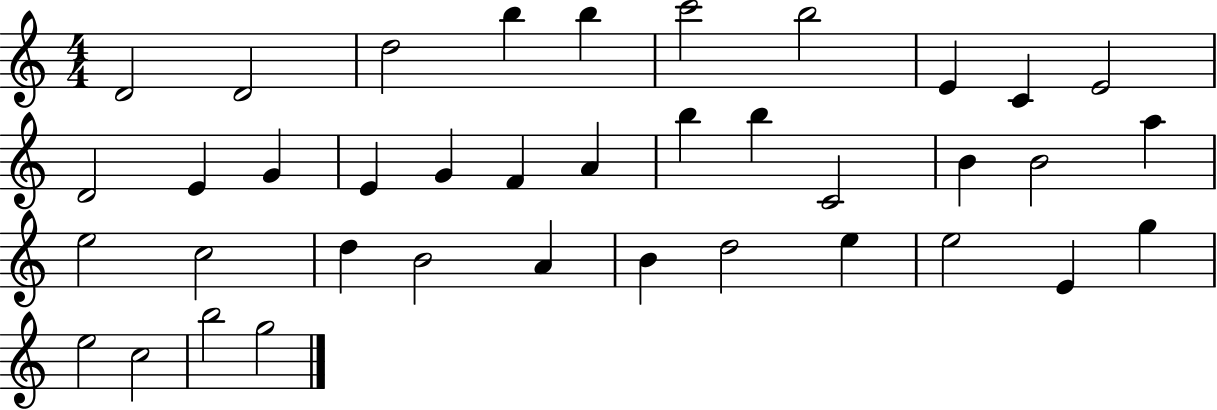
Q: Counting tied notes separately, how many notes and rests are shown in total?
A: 38